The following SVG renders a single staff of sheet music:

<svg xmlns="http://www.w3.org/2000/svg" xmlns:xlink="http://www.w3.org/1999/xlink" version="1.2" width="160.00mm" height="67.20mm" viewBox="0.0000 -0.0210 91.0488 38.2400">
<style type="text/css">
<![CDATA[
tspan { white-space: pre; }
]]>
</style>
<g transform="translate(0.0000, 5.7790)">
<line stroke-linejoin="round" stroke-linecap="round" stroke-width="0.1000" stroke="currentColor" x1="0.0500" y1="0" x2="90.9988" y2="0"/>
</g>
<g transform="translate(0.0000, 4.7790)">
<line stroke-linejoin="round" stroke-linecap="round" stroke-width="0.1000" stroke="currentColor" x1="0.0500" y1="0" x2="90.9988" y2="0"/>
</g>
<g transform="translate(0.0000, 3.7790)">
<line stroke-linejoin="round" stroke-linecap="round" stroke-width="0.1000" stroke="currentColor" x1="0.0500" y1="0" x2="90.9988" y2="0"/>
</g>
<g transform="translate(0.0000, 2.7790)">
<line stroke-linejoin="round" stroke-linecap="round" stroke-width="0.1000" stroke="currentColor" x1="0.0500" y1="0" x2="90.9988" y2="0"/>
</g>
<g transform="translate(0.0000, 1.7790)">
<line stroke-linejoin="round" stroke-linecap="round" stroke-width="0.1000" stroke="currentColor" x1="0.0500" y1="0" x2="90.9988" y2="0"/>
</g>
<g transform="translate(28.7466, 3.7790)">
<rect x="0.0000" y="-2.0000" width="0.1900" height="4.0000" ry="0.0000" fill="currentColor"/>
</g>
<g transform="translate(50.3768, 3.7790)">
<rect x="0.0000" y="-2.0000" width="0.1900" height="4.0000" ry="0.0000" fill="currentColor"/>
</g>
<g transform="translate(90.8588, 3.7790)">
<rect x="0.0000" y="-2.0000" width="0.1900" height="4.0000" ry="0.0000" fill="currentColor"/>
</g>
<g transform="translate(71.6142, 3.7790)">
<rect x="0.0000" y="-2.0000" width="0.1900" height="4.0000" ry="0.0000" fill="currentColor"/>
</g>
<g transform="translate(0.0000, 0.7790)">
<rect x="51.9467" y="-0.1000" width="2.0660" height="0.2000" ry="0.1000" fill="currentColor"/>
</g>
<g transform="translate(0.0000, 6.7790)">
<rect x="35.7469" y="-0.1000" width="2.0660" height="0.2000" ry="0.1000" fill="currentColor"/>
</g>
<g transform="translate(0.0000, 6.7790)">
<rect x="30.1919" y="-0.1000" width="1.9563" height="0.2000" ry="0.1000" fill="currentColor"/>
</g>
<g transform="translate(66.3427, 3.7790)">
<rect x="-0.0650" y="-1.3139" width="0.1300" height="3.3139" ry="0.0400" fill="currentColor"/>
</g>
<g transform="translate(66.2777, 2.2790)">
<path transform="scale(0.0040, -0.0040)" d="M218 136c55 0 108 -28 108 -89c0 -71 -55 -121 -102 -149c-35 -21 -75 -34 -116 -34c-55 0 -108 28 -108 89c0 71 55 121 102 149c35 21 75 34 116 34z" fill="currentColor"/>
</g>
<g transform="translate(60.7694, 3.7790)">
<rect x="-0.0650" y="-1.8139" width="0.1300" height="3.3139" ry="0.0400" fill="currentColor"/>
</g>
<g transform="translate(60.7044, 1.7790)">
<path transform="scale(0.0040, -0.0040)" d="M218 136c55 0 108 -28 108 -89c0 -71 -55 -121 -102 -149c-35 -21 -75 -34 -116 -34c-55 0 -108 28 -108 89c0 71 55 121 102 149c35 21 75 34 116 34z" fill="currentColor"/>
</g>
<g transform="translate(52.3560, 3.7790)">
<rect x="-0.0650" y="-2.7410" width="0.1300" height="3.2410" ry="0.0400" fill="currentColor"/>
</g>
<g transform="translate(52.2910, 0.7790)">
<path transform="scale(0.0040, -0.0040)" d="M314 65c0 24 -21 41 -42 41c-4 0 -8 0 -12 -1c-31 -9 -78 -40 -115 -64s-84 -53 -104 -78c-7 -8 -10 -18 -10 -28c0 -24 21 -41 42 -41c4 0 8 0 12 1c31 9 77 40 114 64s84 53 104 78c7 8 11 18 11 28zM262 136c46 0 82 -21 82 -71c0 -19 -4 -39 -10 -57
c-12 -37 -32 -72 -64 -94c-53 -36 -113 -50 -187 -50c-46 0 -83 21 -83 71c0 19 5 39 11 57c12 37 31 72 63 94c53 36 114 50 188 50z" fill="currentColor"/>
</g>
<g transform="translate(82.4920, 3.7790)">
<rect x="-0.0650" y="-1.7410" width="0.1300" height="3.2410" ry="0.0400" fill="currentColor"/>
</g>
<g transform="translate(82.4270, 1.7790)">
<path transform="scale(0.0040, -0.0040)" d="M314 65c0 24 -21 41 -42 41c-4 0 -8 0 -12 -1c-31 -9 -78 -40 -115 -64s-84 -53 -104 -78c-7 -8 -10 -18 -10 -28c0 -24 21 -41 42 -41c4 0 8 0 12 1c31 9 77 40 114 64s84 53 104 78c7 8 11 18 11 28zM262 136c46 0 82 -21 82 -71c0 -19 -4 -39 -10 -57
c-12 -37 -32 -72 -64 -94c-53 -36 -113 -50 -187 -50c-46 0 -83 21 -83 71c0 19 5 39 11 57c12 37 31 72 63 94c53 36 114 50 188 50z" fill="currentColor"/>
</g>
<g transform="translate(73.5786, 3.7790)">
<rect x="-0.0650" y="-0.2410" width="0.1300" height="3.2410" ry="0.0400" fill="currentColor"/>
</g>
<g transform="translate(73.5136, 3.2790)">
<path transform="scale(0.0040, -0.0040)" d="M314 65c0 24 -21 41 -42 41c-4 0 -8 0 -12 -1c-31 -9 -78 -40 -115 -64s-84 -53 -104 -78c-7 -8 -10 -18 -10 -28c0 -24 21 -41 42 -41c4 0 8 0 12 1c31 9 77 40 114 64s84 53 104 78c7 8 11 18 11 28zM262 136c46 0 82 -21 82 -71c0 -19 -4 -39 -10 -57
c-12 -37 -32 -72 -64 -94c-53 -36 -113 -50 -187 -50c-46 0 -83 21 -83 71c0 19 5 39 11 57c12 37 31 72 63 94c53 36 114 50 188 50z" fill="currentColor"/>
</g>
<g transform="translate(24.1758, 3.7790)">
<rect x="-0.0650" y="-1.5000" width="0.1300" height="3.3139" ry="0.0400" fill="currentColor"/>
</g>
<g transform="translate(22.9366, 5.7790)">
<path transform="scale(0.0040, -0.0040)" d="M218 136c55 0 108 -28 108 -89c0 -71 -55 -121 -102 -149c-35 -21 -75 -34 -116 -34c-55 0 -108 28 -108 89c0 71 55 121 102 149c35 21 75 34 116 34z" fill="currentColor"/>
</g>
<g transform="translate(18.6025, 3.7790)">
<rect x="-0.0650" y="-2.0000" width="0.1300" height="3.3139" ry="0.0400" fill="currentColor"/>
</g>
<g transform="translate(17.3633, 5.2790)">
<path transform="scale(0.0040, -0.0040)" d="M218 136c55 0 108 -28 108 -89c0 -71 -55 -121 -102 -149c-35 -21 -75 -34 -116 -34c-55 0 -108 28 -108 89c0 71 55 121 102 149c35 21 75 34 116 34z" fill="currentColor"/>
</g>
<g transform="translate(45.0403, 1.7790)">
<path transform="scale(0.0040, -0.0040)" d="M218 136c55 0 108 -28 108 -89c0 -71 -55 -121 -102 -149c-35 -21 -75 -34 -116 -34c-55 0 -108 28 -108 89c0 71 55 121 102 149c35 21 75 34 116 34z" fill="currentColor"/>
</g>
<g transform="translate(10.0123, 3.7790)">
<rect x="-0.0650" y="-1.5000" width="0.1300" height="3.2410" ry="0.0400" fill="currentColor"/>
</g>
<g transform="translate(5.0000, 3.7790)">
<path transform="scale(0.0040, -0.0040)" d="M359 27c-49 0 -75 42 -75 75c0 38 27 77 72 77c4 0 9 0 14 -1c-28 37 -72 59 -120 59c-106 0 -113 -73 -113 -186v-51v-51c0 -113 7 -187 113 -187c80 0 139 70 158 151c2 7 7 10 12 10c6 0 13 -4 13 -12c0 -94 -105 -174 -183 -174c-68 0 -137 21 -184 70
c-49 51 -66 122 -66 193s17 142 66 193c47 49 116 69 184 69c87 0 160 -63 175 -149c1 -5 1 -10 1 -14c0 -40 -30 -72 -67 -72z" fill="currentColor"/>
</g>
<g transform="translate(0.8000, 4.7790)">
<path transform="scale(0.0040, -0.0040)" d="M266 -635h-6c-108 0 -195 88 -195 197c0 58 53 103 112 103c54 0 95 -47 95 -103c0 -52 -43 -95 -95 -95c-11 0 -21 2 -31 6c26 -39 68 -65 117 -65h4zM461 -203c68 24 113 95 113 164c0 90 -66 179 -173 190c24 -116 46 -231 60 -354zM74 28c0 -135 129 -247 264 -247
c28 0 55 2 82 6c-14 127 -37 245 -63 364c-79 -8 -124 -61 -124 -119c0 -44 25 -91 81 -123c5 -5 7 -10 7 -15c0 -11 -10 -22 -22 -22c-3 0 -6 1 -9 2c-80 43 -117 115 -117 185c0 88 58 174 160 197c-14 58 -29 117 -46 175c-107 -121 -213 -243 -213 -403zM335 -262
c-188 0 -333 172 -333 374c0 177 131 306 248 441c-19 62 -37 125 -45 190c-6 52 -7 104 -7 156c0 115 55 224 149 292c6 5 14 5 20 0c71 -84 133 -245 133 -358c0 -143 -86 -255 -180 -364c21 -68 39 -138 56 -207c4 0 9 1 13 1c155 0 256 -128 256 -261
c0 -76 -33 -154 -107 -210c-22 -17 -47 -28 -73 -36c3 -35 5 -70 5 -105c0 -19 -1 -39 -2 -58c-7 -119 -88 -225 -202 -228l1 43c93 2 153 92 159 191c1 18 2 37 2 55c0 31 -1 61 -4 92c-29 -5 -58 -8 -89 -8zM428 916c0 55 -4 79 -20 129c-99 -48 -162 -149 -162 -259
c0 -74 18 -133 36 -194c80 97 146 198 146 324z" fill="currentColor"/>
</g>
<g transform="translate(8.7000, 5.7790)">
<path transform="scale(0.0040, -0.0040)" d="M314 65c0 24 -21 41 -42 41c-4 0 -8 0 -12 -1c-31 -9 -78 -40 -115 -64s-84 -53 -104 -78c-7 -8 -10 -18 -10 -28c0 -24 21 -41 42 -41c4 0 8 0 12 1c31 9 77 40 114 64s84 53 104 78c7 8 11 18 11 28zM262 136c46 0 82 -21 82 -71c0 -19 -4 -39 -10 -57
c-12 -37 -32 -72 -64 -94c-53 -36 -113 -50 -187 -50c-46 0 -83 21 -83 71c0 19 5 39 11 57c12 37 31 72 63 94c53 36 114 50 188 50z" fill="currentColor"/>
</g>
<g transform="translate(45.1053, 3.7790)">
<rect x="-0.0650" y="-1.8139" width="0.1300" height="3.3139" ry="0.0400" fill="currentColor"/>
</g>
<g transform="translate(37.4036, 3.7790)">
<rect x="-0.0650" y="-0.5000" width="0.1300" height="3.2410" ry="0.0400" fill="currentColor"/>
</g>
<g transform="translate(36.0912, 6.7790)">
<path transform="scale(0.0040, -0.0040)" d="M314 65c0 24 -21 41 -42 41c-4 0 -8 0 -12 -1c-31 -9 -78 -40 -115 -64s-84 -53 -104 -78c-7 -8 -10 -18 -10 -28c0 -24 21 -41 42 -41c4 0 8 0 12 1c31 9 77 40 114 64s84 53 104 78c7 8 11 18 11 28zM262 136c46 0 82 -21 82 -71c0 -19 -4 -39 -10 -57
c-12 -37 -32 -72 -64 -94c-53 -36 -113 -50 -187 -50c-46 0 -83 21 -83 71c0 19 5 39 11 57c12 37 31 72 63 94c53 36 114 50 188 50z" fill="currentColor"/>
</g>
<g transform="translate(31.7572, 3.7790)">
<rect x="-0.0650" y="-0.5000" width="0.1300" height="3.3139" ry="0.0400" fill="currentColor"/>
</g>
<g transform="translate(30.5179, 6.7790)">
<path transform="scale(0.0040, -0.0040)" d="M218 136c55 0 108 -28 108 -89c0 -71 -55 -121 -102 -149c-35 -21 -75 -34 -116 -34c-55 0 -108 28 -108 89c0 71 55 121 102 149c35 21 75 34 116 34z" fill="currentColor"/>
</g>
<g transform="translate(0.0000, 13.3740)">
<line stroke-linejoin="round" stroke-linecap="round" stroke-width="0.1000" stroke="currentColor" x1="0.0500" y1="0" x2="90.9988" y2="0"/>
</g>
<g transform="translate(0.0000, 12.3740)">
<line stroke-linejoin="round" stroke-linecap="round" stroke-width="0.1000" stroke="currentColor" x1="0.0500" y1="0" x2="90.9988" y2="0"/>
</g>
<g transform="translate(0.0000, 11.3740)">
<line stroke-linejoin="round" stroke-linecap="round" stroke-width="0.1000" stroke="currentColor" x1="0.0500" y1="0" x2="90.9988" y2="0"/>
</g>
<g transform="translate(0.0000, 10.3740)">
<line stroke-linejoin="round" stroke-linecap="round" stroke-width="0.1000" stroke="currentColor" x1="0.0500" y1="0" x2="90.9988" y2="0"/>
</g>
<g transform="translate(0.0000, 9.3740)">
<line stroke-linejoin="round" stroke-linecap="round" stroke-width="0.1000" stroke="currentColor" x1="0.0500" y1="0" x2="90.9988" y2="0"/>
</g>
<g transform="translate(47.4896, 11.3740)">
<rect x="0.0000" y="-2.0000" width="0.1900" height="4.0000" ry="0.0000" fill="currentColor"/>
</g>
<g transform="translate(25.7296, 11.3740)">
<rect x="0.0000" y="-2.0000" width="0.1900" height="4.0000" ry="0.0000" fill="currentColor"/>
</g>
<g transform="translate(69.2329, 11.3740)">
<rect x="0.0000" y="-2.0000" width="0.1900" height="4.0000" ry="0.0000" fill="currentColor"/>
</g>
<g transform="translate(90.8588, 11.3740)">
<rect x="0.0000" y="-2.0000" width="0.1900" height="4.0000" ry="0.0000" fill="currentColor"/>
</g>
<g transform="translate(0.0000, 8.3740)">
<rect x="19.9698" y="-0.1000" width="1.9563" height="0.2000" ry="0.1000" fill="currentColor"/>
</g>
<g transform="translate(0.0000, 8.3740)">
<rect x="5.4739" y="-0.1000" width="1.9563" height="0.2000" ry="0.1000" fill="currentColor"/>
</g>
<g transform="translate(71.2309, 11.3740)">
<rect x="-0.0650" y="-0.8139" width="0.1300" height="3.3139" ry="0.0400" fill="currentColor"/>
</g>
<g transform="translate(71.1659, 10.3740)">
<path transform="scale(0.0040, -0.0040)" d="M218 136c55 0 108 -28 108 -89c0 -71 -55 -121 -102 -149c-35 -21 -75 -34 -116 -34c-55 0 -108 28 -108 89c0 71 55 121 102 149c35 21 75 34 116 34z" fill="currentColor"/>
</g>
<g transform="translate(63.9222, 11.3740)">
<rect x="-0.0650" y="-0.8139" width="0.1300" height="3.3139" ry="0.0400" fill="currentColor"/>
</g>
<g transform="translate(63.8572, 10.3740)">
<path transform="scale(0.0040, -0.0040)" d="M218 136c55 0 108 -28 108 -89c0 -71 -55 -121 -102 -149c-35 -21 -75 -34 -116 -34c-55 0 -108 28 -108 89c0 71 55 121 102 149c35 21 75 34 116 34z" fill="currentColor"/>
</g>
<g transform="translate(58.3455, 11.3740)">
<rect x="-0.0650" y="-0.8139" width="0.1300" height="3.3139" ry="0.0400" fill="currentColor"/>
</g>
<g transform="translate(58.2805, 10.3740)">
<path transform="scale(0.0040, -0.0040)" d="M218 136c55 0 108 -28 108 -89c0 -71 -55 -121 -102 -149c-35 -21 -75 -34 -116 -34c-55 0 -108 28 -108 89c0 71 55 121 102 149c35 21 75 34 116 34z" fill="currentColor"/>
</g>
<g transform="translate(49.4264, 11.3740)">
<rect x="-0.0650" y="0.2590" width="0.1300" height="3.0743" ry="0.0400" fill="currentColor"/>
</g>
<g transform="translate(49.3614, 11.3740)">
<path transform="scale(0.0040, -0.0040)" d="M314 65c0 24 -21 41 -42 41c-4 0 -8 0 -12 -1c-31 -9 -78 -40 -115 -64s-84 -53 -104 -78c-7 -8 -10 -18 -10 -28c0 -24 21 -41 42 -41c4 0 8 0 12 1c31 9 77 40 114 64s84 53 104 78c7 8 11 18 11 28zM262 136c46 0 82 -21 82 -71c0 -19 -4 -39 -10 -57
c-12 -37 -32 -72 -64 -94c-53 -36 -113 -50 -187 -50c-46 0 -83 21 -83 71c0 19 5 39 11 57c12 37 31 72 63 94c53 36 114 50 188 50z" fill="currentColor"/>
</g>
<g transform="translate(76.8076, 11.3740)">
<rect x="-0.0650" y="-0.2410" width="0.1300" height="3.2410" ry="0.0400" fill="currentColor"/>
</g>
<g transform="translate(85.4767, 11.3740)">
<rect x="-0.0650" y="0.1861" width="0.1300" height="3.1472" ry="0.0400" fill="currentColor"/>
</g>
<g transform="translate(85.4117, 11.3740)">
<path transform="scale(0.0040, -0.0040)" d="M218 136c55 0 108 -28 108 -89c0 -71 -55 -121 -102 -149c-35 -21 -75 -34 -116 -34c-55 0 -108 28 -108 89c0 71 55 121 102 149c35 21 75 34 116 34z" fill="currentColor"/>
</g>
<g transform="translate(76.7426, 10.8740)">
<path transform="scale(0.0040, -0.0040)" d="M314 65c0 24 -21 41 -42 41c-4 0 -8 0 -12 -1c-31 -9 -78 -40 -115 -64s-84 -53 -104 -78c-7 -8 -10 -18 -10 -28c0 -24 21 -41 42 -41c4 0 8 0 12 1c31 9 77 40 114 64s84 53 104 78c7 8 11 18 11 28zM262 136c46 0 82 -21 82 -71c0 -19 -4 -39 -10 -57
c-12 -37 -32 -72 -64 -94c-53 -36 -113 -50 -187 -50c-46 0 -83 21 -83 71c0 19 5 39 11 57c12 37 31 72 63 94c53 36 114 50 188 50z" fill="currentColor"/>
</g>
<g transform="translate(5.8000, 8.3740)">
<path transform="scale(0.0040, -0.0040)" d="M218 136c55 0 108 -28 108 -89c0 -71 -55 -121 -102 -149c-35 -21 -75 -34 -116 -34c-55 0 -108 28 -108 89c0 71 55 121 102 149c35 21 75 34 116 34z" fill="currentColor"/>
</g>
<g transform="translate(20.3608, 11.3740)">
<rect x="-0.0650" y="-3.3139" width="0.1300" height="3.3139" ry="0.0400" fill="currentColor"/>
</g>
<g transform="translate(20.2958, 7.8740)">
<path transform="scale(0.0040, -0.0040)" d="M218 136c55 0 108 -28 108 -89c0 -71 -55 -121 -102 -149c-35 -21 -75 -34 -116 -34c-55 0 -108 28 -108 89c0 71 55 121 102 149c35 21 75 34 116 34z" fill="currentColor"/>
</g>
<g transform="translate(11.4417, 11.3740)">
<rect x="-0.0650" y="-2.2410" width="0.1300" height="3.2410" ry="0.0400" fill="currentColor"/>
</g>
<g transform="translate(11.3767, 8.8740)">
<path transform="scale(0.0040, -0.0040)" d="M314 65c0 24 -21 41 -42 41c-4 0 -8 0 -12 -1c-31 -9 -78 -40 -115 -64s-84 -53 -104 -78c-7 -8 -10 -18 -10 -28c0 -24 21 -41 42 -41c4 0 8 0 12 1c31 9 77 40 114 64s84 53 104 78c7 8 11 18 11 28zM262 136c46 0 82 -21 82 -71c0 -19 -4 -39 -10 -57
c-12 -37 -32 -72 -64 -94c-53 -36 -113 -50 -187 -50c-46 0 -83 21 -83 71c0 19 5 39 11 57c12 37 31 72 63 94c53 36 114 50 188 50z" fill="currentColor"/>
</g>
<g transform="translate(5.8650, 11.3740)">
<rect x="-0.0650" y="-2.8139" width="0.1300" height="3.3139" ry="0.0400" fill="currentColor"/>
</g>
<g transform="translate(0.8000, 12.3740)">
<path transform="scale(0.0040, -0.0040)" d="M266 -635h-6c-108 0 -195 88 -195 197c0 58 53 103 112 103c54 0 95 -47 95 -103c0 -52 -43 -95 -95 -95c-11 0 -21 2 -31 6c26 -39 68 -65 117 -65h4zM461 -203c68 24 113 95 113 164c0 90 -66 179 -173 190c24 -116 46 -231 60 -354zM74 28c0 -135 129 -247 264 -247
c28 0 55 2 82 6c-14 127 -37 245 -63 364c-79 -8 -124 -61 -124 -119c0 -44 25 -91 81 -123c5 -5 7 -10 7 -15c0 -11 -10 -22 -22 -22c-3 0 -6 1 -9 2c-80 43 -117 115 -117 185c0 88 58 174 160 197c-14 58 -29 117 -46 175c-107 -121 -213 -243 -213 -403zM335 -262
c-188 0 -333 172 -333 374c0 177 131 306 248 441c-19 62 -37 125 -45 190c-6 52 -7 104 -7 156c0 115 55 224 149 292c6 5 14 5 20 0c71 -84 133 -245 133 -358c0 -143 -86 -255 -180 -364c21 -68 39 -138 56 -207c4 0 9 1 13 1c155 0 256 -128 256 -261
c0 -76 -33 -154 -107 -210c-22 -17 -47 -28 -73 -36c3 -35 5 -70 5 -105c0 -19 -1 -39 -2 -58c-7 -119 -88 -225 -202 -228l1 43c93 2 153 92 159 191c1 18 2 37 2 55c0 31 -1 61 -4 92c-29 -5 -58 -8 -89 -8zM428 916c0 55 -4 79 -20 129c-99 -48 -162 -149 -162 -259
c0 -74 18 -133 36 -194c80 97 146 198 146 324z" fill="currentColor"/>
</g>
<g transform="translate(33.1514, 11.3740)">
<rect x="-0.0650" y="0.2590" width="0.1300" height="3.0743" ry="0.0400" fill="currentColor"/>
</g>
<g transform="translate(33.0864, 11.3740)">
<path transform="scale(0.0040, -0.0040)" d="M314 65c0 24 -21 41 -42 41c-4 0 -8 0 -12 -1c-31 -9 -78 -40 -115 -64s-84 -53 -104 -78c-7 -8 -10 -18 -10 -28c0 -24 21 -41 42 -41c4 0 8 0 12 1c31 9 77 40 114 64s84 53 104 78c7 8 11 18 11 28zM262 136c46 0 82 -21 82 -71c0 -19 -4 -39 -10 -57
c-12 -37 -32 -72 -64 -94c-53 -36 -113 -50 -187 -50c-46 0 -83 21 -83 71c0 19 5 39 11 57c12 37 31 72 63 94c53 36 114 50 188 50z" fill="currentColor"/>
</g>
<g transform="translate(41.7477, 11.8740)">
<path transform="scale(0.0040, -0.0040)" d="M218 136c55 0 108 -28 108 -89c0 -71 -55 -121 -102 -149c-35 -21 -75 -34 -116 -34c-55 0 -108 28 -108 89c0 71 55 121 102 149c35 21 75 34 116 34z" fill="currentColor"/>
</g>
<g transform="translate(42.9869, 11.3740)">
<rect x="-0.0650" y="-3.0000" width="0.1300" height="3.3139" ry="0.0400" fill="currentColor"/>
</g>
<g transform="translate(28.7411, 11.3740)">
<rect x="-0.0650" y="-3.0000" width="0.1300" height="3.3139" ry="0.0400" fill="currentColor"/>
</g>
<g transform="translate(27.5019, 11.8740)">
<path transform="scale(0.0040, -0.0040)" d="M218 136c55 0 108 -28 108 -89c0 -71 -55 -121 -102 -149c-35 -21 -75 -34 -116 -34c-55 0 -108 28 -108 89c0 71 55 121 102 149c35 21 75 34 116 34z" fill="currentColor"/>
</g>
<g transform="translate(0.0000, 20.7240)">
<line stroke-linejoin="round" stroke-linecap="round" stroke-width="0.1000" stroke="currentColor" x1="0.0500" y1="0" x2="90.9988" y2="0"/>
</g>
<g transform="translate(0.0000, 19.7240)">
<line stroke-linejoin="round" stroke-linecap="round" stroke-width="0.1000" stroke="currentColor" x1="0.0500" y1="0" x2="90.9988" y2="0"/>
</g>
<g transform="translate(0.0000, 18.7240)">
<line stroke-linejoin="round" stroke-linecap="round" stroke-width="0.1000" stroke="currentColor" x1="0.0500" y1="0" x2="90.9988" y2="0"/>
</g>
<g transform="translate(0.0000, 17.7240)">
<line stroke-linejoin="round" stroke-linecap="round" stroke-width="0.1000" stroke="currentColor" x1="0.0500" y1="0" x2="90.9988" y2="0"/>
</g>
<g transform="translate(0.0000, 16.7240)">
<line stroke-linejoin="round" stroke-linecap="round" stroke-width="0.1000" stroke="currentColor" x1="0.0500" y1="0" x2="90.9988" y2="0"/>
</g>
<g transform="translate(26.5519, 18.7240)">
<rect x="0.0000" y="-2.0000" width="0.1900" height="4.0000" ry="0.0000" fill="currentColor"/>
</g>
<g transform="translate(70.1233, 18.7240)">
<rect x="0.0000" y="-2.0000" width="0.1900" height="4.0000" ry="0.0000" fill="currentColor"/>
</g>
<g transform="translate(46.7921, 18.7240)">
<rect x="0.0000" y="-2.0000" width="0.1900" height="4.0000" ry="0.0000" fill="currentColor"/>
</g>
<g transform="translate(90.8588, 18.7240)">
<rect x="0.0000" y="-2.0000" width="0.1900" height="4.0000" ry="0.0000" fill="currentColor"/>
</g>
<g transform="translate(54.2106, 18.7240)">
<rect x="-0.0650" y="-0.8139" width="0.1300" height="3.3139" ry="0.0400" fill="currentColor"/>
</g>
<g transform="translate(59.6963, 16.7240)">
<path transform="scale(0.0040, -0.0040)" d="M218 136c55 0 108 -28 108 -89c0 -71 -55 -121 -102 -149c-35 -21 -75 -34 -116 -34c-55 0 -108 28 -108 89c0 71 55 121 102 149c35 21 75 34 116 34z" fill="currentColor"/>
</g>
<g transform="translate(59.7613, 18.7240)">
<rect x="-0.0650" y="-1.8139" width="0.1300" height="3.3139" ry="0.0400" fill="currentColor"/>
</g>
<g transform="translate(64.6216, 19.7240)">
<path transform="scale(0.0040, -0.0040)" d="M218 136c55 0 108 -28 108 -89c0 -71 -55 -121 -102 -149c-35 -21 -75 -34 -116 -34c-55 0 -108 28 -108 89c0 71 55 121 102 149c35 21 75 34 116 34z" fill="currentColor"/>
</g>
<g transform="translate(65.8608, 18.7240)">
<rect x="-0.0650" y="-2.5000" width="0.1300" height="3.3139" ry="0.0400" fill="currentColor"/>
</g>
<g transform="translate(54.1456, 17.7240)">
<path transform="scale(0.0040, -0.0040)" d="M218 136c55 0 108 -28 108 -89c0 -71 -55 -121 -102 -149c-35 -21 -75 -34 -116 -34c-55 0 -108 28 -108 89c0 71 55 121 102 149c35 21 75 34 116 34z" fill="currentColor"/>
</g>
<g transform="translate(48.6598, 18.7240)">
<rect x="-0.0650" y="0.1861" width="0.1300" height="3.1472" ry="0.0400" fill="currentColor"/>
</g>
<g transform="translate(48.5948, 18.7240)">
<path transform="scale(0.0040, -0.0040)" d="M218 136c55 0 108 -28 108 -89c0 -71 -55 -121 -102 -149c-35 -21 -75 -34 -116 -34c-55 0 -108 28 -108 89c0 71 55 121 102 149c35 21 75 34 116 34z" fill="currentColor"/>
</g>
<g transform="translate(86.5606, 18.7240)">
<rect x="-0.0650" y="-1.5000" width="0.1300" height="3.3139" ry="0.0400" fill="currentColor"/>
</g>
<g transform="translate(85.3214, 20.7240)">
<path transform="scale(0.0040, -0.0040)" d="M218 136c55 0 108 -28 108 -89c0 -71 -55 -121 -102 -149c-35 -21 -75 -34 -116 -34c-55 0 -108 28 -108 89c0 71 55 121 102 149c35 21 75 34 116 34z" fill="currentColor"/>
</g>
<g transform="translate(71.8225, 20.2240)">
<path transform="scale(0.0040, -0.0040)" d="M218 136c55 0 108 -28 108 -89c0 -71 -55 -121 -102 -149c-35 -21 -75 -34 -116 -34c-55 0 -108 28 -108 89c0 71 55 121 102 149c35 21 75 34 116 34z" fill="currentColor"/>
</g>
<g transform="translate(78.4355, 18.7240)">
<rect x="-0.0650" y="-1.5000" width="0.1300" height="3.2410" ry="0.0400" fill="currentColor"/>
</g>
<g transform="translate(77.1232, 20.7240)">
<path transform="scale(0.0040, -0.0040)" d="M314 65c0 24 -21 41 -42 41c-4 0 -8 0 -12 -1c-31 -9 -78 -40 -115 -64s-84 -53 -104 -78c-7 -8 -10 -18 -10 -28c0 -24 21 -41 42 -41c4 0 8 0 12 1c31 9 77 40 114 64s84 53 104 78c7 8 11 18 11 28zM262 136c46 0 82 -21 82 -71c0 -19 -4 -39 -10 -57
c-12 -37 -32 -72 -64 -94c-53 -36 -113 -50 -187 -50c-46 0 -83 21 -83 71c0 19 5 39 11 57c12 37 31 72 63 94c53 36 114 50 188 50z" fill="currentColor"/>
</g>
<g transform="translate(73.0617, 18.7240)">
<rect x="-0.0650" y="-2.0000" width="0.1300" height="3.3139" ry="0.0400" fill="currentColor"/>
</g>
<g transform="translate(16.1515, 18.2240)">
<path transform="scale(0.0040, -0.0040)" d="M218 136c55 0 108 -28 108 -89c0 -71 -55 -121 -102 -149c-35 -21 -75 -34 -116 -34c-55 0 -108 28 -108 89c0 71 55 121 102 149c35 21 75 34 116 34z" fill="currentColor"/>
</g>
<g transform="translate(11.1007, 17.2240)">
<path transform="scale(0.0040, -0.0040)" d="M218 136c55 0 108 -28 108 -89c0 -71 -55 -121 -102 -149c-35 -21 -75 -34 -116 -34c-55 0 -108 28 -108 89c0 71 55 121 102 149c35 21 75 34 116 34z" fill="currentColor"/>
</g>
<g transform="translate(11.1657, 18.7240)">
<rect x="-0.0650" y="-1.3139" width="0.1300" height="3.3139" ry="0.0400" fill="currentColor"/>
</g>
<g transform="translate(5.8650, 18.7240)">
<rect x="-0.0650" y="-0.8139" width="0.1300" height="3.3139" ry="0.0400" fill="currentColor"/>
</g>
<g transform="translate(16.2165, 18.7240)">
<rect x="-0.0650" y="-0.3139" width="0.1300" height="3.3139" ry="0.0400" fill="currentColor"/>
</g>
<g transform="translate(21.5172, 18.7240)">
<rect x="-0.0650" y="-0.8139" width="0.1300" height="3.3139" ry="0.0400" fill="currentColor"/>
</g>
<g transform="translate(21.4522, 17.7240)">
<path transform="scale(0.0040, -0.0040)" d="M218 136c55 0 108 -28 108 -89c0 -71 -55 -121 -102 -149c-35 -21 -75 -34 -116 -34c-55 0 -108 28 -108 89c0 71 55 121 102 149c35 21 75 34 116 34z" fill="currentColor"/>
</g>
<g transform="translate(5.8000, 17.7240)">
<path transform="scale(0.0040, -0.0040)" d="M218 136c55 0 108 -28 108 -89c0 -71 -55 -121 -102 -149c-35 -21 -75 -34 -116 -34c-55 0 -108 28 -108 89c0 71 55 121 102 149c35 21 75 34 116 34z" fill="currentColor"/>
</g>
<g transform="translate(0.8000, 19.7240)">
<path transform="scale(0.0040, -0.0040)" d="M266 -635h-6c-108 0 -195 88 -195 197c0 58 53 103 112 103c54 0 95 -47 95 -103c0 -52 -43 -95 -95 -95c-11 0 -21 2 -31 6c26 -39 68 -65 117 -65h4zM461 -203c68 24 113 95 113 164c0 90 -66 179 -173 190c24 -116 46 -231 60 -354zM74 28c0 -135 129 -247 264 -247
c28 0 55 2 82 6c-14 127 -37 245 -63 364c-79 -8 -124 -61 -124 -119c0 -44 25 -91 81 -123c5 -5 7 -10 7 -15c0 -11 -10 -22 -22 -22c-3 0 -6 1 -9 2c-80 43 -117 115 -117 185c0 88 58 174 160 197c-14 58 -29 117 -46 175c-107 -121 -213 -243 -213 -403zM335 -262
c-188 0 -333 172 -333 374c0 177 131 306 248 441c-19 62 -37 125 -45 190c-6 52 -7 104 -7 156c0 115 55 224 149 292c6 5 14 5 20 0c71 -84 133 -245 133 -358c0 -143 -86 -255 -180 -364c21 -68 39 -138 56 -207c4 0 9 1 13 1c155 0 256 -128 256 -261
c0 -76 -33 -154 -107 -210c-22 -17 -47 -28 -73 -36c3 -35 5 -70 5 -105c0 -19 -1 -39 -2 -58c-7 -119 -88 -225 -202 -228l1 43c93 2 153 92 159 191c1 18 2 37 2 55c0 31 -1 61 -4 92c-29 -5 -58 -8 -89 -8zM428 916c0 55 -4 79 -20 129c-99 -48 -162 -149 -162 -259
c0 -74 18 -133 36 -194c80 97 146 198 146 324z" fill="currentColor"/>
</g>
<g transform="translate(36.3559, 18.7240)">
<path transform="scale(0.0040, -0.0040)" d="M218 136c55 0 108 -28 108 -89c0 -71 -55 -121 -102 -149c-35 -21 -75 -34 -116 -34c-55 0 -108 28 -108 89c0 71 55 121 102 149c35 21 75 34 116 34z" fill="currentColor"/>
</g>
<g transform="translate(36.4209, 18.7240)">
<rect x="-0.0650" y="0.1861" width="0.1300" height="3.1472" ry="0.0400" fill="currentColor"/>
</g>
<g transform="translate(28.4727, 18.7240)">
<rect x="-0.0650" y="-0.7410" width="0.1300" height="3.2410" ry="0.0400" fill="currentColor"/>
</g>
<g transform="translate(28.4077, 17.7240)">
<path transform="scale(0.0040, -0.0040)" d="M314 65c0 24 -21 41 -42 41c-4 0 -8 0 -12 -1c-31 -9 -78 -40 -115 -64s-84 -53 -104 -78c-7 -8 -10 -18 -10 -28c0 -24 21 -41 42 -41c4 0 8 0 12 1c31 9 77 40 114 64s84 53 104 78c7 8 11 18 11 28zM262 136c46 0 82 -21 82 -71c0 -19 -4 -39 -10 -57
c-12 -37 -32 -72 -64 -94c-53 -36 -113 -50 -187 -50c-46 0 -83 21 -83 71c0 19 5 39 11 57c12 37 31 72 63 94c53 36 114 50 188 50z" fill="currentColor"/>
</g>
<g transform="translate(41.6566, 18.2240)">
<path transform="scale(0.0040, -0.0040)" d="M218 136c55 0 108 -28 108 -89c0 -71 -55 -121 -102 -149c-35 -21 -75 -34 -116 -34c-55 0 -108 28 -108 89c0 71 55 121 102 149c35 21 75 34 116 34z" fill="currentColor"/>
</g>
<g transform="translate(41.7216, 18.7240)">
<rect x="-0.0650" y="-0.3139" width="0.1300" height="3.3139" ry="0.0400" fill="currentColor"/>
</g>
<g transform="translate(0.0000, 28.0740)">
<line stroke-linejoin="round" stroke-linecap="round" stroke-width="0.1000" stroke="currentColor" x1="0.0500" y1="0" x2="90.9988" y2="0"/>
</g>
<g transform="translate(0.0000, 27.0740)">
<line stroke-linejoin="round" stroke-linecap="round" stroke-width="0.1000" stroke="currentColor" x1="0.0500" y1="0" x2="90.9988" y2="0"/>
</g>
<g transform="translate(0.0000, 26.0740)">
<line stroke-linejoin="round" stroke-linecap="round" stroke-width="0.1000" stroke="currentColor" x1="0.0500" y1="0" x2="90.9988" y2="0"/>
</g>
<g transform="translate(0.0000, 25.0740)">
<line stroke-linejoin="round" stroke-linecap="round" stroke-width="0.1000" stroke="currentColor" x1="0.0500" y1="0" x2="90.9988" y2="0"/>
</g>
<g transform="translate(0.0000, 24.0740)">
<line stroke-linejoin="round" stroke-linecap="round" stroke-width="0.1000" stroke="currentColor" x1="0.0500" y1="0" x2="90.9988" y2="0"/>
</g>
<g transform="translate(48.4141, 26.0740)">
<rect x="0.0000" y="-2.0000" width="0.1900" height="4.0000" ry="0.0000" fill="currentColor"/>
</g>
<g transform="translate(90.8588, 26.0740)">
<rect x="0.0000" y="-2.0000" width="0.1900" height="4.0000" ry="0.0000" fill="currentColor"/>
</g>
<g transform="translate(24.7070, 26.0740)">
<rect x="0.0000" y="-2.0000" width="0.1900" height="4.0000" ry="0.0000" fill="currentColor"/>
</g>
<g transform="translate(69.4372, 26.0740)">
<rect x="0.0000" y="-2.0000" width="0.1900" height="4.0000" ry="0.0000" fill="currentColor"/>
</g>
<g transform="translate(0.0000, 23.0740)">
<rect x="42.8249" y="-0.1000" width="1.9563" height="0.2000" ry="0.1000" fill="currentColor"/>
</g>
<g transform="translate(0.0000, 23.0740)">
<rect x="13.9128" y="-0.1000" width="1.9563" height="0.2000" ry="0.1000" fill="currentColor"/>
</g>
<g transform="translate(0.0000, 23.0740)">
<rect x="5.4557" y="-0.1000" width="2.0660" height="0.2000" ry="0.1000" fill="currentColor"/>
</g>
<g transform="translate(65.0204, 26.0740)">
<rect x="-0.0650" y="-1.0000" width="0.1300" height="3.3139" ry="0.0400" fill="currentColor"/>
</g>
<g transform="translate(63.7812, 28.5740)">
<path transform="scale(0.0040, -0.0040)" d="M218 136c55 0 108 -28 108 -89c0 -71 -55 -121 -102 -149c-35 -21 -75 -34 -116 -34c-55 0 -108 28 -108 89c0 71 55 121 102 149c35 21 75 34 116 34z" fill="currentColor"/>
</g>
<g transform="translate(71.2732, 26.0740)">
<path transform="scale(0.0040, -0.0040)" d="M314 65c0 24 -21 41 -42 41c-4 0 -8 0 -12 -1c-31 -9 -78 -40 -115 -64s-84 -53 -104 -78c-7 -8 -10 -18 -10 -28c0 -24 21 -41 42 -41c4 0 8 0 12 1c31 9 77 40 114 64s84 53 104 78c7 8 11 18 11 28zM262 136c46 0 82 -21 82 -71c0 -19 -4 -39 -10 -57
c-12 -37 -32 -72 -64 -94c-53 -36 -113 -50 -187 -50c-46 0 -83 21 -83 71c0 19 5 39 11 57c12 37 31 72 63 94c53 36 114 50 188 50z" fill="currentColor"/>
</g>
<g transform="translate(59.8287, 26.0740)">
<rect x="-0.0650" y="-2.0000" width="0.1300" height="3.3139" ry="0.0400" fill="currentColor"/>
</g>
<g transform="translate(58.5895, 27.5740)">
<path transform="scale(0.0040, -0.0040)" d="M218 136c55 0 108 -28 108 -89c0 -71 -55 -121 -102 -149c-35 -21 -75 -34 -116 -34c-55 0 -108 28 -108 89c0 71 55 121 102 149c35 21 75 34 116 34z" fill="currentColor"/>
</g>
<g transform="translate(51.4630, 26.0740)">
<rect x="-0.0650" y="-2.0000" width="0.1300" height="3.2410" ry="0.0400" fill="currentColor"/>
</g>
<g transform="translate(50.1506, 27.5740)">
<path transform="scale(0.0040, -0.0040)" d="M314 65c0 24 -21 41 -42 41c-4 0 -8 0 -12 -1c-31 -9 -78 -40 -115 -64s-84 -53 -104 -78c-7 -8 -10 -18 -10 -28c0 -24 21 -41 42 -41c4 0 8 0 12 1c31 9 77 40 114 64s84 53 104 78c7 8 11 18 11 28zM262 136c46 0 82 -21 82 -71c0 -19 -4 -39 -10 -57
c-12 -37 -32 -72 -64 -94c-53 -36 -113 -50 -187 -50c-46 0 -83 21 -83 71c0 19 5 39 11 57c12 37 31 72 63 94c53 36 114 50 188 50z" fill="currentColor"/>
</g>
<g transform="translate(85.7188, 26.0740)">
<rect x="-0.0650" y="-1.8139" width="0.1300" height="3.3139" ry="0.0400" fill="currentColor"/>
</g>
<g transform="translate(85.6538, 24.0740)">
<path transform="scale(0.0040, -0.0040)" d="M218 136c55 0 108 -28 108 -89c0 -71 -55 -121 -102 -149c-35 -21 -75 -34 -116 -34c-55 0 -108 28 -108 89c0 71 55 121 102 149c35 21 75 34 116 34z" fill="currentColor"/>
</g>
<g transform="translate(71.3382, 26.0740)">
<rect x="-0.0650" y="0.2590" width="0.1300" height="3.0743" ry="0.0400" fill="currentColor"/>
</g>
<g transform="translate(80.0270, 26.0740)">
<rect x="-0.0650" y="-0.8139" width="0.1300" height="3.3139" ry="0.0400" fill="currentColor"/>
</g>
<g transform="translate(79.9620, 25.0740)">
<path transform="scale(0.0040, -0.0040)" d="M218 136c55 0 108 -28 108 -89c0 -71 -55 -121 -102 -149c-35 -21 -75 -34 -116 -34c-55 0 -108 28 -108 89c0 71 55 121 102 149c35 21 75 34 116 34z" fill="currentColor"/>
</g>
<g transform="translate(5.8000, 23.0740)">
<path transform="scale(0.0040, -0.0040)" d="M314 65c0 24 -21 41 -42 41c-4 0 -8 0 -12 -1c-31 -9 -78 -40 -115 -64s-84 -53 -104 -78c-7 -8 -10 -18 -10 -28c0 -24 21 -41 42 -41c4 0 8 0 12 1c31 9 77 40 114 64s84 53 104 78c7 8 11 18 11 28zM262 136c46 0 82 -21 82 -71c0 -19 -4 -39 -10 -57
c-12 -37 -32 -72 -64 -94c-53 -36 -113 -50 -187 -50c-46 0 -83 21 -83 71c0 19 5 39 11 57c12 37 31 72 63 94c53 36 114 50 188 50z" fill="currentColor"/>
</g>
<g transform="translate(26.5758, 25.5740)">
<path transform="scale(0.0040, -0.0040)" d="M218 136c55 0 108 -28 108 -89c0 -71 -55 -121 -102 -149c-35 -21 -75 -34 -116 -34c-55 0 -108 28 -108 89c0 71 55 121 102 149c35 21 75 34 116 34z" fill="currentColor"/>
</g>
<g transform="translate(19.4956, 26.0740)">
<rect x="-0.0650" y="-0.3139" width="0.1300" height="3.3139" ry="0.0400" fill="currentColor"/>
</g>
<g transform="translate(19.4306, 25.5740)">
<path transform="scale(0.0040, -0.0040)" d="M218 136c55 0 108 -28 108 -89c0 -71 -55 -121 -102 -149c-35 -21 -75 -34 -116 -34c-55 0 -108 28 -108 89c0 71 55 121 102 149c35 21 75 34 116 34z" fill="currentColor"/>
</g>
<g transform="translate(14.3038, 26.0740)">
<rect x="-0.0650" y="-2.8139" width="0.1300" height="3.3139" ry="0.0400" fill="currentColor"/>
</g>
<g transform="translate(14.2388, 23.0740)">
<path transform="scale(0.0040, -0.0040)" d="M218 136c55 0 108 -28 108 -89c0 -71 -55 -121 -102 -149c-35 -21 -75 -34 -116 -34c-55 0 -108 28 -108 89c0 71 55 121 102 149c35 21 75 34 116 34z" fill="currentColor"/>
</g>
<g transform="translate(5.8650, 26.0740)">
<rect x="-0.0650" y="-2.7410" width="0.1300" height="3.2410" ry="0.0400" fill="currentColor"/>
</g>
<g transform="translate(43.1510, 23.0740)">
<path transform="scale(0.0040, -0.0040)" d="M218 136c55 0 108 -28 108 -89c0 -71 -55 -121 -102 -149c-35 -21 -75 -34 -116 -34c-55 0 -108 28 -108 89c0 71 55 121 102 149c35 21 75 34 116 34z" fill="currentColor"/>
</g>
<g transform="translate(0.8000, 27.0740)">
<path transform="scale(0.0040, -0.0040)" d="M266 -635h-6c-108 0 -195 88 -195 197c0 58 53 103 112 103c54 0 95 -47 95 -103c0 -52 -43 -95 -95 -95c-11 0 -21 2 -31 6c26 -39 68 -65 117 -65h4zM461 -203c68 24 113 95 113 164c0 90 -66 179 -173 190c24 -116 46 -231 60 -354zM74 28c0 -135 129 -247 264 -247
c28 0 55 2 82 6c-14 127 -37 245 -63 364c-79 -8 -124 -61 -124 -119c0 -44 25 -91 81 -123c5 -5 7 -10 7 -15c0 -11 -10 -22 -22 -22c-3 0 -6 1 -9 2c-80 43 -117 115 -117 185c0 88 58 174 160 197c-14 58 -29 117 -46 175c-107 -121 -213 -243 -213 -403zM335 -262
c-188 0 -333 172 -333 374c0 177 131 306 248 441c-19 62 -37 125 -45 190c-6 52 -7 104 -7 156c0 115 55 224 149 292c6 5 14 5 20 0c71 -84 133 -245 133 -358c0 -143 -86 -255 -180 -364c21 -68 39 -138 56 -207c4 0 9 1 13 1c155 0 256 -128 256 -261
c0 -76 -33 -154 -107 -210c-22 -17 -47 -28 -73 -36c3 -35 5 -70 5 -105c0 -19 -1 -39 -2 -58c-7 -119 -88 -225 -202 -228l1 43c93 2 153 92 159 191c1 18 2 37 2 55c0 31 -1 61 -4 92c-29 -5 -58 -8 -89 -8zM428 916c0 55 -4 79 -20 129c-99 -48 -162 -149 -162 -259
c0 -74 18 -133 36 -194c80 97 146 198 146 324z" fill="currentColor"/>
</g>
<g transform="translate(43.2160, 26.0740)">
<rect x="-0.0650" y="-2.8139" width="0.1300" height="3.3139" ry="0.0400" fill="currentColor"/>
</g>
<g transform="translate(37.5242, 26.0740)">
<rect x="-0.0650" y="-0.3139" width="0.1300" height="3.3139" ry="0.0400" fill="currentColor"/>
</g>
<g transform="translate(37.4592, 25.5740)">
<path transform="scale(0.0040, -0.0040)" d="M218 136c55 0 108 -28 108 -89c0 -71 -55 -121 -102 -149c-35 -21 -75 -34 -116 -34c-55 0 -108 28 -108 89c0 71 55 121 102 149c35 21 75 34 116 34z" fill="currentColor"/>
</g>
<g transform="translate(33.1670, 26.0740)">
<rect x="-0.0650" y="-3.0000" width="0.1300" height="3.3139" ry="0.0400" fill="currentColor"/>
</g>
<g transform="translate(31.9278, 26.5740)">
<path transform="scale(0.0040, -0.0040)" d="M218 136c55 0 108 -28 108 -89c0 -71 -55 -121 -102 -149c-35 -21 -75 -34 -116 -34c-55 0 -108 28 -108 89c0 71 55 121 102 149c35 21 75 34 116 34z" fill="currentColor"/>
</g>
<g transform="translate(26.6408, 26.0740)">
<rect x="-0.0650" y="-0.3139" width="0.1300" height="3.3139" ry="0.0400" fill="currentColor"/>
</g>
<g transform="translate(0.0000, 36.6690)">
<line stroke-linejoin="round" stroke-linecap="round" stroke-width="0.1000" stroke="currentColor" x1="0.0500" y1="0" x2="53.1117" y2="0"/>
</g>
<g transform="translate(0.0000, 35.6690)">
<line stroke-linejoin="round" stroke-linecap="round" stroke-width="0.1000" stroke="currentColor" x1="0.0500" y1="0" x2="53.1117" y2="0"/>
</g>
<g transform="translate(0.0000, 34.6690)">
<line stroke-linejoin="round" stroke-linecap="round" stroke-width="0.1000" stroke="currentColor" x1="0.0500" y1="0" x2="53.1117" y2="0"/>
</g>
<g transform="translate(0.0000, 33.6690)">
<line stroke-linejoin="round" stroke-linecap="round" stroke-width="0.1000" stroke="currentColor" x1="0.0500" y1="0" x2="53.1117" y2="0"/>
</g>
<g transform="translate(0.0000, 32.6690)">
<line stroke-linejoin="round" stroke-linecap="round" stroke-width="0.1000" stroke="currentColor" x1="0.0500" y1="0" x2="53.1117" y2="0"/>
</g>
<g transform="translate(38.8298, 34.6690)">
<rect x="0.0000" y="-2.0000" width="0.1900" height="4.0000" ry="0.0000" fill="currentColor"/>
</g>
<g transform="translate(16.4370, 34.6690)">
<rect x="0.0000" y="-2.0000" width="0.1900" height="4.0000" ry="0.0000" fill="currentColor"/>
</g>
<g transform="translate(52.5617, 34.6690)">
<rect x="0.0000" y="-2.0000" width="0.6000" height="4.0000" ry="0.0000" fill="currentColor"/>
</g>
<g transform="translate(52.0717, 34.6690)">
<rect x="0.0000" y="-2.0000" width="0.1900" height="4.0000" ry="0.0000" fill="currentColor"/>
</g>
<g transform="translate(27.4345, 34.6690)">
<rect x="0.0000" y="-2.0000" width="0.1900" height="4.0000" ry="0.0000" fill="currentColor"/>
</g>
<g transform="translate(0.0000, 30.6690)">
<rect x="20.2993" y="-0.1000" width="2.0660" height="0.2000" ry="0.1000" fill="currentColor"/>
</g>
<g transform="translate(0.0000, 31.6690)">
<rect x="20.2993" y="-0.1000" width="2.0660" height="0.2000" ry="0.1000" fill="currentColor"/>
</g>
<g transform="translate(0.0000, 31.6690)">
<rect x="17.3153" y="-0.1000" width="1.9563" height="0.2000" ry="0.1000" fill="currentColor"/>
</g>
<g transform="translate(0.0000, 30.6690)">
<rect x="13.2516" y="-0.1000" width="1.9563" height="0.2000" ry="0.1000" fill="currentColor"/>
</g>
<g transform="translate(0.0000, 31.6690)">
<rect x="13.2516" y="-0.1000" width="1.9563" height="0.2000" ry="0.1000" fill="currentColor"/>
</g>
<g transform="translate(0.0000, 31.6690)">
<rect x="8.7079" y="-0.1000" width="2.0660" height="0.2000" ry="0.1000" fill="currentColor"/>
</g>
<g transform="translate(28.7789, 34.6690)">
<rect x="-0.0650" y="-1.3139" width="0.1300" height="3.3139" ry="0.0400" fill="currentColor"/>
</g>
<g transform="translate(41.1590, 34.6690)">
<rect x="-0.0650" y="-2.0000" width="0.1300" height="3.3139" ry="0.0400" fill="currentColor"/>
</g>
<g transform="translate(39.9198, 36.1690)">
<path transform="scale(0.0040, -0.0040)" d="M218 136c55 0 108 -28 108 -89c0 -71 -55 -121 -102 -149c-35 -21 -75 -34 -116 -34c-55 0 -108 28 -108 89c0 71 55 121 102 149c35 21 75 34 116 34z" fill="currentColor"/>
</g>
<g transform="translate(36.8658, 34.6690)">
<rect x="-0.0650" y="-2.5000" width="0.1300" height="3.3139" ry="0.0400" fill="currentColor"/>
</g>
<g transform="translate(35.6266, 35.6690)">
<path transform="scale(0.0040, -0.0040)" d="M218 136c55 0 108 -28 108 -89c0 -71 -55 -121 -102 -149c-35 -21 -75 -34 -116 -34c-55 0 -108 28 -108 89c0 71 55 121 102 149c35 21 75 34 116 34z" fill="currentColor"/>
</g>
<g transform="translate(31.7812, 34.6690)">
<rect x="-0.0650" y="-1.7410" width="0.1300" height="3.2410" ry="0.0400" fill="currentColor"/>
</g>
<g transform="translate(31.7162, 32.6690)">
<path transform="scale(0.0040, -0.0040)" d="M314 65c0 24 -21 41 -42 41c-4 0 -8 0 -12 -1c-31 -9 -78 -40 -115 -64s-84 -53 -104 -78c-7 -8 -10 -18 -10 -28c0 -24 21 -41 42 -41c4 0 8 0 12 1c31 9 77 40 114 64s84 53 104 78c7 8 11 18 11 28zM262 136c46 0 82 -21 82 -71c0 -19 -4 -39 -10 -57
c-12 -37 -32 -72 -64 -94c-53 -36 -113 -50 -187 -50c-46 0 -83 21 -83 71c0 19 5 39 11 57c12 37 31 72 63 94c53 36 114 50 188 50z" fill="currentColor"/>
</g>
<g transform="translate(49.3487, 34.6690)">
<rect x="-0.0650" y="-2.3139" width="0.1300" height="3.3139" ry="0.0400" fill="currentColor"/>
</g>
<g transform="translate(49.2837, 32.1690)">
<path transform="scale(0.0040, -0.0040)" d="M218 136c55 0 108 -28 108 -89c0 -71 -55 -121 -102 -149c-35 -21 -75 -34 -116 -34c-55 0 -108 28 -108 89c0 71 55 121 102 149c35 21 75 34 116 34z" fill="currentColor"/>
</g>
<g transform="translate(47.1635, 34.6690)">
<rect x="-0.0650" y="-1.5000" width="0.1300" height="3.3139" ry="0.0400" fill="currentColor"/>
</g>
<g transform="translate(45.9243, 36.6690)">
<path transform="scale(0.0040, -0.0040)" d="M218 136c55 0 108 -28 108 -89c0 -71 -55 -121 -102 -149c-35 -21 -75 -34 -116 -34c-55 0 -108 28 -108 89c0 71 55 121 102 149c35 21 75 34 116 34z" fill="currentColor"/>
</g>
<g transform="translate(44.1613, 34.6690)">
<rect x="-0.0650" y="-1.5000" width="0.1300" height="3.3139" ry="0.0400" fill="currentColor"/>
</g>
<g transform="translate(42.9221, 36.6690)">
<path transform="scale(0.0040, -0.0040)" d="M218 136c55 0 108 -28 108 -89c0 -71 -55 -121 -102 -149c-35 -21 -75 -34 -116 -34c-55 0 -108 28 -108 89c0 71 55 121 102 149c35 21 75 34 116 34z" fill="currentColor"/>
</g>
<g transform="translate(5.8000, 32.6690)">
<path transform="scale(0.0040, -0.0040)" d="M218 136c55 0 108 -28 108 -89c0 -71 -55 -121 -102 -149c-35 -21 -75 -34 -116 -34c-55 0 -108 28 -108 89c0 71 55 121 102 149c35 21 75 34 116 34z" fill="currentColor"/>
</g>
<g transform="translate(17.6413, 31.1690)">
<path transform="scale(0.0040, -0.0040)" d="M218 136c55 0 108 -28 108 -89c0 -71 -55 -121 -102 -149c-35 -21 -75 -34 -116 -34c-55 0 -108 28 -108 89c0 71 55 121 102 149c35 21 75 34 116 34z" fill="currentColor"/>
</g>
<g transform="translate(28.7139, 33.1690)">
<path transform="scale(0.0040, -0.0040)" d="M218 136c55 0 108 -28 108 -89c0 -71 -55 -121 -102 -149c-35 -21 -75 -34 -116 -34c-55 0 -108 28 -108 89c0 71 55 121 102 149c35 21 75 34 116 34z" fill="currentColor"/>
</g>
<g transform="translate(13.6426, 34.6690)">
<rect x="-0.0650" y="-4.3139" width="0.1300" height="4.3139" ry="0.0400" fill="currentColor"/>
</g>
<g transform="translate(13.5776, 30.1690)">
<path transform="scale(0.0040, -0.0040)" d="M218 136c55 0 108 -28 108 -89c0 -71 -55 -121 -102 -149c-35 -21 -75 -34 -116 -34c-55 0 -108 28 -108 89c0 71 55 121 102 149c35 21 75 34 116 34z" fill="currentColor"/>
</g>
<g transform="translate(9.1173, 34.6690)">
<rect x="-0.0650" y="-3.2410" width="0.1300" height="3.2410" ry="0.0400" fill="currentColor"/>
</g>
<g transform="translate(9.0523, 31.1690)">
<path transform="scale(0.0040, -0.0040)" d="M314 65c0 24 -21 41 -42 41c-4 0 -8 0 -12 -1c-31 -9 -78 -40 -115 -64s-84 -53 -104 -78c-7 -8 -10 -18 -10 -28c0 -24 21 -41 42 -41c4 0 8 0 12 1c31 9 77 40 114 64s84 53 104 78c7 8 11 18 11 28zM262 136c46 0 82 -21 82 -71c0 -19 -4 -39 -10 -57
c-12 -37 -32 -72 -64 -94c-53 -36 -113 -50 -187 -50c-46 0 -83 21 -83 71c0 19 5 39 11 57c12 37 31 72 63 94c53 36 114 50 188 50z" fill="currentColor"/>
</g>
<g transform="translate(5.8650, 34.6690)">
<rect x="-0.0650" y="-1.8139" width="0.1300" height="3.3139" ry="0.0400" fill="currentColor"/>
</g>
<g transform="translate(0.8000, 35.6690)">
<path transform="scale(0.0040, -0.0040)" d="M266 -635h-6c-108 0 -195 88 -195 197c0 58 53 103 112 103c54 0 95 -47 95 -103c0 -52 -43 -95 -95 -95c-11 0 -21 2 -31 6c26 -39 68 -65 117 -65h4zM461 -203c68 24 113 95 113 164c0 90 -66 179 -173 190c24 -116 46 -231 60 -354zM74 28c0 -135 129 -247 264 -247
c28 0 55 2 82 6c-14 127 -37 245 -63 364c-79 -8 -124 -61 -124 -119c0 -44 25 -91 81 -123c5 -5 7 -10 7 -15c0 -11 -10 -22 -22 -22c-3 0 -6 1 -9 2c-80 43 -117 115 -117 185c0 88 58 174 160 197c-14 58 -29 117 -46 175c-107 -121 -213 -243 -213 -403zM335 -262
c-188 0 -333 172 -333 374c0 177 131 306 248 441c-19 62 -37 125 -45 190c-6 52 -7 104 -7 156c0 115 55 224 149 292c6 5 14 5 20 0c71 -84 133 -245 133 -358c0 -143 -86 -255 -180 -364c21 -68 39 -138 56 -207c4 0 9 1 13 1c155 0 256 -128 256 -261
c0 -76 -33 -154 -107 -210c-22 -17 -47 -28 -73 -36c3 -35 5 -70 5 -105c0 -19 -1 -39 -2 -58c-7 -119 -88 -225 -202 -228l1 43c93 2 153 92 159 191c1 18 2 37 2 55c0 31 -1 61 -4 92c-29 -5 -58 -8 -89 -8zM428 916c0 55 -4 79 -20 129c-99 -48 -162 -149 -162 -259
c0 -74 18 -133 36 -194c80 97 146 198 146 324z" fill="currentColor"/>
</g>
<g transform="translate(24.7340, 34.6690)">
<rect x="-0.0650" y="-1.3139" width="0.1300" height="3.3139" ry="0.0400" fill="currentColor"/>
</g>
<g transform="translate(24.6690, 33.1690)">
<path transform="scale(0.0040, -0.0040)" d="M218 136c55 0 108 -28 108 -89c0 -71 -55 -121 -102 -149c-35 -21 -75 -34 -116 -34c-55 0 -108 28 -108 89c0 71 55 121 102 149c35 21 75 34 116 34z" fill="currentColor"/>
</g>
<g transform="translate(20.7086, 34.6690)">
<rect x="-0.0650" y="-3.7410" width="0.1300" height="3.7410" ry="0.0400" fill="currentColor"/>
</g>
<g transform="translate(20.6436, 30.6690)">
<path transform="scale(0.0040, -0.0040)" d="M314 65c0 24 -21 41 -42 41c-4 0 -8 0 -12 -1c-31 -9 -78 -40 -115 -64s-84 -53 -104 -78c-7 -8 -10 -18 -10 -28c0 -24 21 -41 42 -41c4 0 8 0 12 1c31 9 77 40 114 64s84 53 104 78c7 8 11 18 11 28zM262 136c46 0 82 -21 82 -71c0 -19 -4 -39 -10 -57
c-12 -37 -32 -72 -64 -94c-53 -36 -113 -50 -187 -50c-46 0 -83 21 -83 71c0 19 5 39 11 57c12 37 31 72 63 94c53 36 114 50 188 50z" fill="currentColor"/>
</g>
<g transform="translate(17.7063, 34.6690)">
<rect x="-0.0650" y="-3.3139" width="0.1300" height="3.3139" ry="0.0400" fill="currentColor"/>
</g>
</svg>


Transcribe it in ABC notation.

X:1
T:
M:C
L:1/8
K:C
E4 F2 E2 | C2 C4 f2 | a4 f2 e2 | c4 f4 |
a2 g4 b2 | A2 B4 A2 | B4 d2 d2 | d2 c4 B2 |
d2 e2 c2 d2 | d4 B2 c2 | B2 d2 f2 G2 | F2 E4 E2 |
a4 a2 c2 | c2 A2 c2 a2 | F4 F2 D2 | B4 d2 f2 |
f2 b4 d'2 | b2 c'4 e2 | e2 f4 G2 | F2 E2 E2 g2 |]